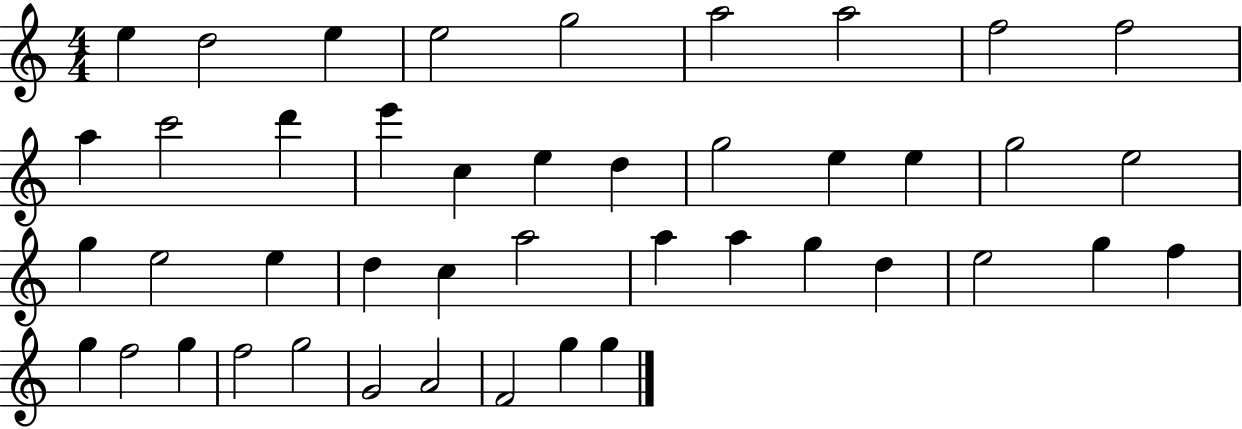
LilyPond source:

{
  \clef treble
  \numericTimeSignature
  \time 4/4
  \key c \major
  e''4 d''2 e''4 | e''2 g''2 | a''2 a''2 | f''2 f''2 | \break a''4 c'''2 d'''4 | e'''4 c''4 e''4 d''4 | g''2 e''4 e''4 | g''2 e''2 | \break g''4 e''2 e''4 | d''4 c''4 a''2 | a''4 a''4 g''4 d''4 | e''2 g''4 f''4 | \break g''4 f''2 g''4 | f''2 g''2 | g'2 a'2 | f'2 g''4 g''4 | \break \bar "|."
}